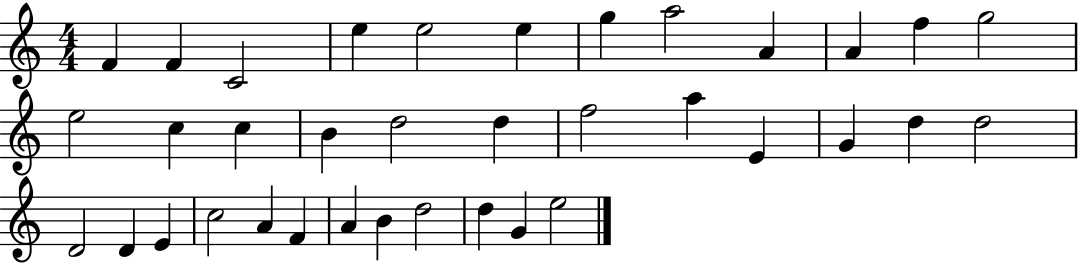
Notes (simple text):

F4/q F4/q C4/h E5/q E5/h E5/q G5/q A5/h A4/q A4/q F5/q G5/h E5/h C5/q C5/q B4/q D5/h D5/q F5/h A5/q E4/q G4/q D5/q D5/h D4/h D4/q E4/q C5/h A4/q F4/q A4/q B4/q D5/h D5/q G4/q E5/h